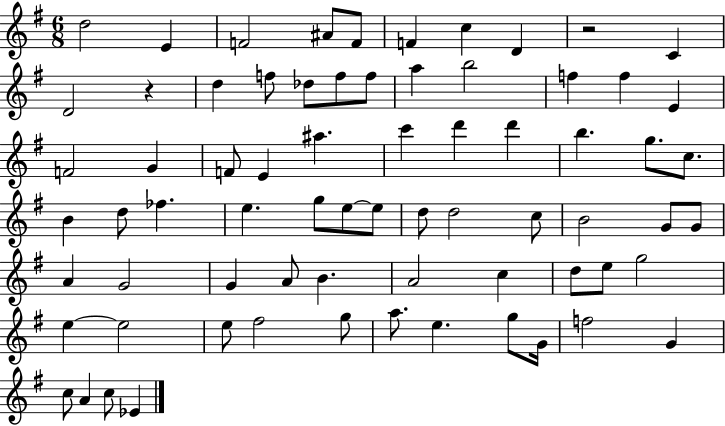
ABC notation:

X:1
T:
M:6/8
L:1/8
K:G
d4 E2 | =F4 ^A =F | =F2 c2 D2 | z4 C2 |
D4 z2 | d2 =f _d =f =f | a2 b4 | =f2 =f2 E2 |
=F4 G2 | =F E2 ^a3 | c'2 d'2 d'2 | b3 g3/2 c3/2 |
B2 d _f3 | e3 g e- e | d d4 c | B4 G G |
A2 G4 | G2 A B3 | A4 c2 | d e g4 |
e2- e4 | e f4 g | a3/2 e3 g G/2 | =f4 G2 |
c A2 c _E2 |]